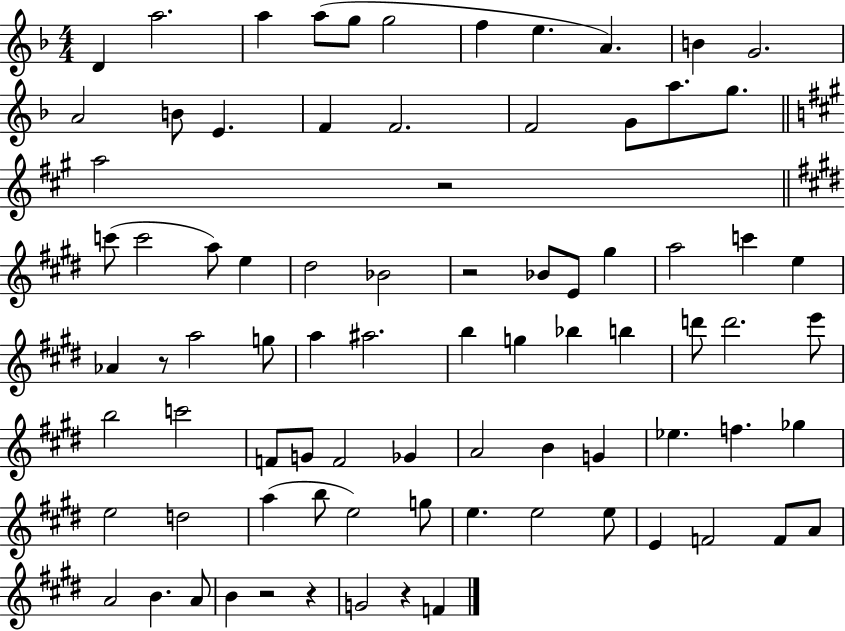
{
  \clef treble
  \numericTimeSignature
  \time 4/4
  \key f \major
  d'4 a''2. | a''4 a''8( g''8 g''2 | f''4 e''4. a'4.) | b'4 g'2. | \break a'2 b'8 e'4. | f'4 f'2. | f'2 g'8 a''8. g''8. | \bar "||" \break \key a \major a''2 r2 | \bar "||" \break \key e \major c'''8( c'''2 a''8) e''4 | dis''2 bes'2 | r2 bes'8 e'8 gis''4 | a''2 c'''4 e''4 | \break aes'4 r8 a''2 g''8 | a''4 ais''2. | b''4 g''4 bes''4 b''4 | d'''8 d'''2. e'''8 | \break b''2 c'''2 | f'8 g'8 f'2 ges'4 | a'2 b'4 g'4 | ees''4. f''4. ges''4 | \break e''2 d''2 | a''4( b''8 e''2) g''8 | e''4. e''2 e''8 | e'4 f'2 f'8 a'8 | \break a'2 b'4. a'8 | b'4 r2 r4 | g'2 r4 f'4 | \bar "|."
}